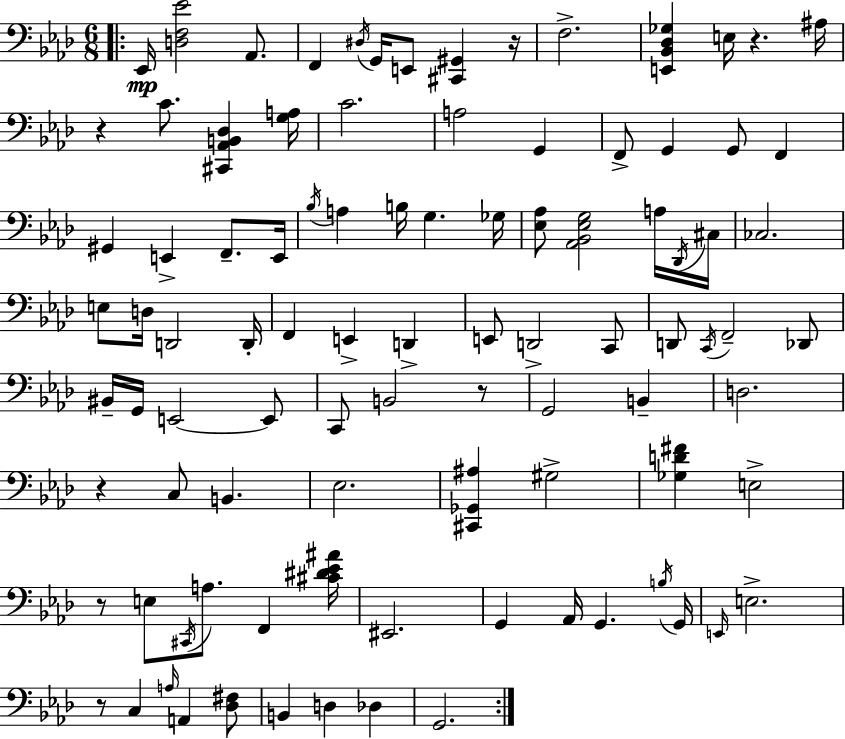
X:1
T:
M:6/8
L:1/8
K:Ab clef=bass
|: !mp!E,,/2 [=D,F,E]4 A,,3/2 | F,,2 {/^D,/2} G,,/2 =E,, [^C,,^G,,]2 z/2 | !accent!F,6 | [=E,,B,,D,_G,]2 =E,/2 z3 ^A,/2 |
z2 C3/2 [^C,,A,,=B,,D,]2 [G,=A,]/2 | C6 | =A,4 G,,2 | !accent!F,, G,,2 G,, F,,2 |
^G,,2 !accent!=E,,2 !tenuto!F,,3/2 =E,,/2 | {/B,/2} =A,2 =B,/2 G,3 _G,/2 | [E,A,] [A,,B,,E,G,]4 =A,/2 {/D,,/2} ^C,/2 | _C,6 |
=E, =D,/2 =D,,4 .=D,,/2 | F,,2 !accent!=E,,2 !accent!=D,,2 | =E,, !accent!=D,,4 C,, | =D,, {/C,,/2} !tenuto!F,,4 _D,, |
!tenuto!^B,,/2 G,,/2 =E,,4- =E,, | C,, =B,,4 z | G,,4 !tenuto!=B,,2 | =D,6 |
z2 C, =B,,3 | E,6 | [^C,,_G,,^A,]2 !accent!^G,4 | [_G,=D^F]2 !accent!=E,4 |
z =E, {/^C,,/2} =A,3/2 F,,2 [^C^D_E^A]/2 | ^E,,6 | G,,2 A,,/2 G,,3 {/=B,/2} G,,/2 | {=E,,/2} !accent!=E,6 |
z C,2 {=A,/2} =A,,2 [D,^F,] | =B,,2 =D,2 _D,2 | G,,6 :|